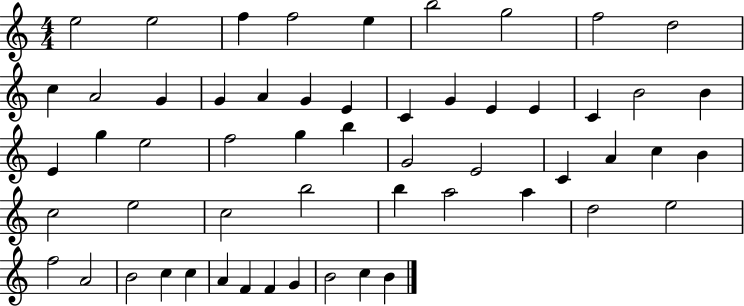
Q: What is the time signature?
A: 4/4